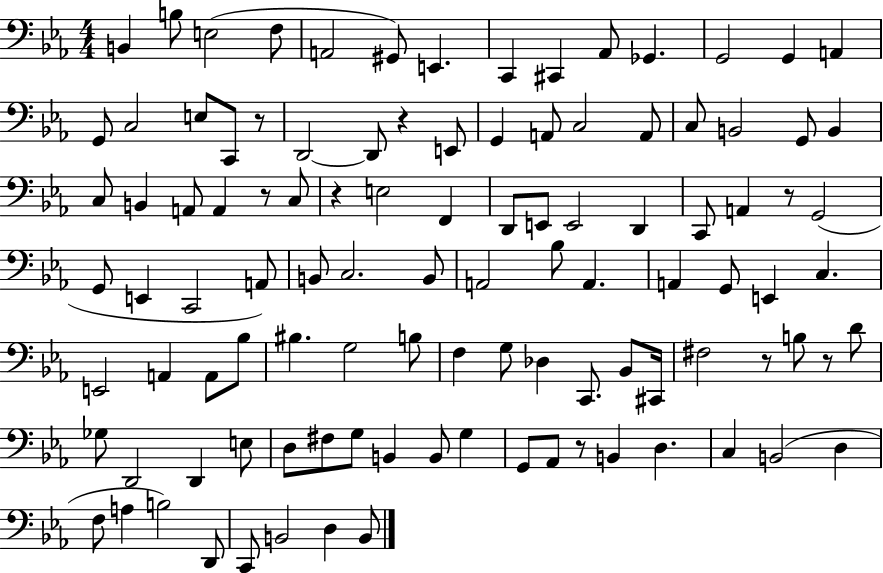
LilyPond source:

{
  \clef bass
  \numericTimeSignature
  \time 4/4
  \key ees \major
  b,4 b8 e2( f8 | a,2 gis,8) e,4. | c,4 cis,4 aes,8 ges,4. | g,2 g,4 a,4 | \break g,8 c2 e8 c,8 r8 | d,2~ d,8 r4 e,8 | g,4 a,8 c2 a,8 | c8 b,2 g,8 b,4 | \break c8 b,4 a,8 a,4 r8 c8 | r4 e2 f,4 | d,8 e,8 e,2 d,4 | c,8 a,4 r8 g,2( | \break g,8 e,4 c,2 a,8) | b,8 c2. b,8 | a,2 bes8 a,4. | a,4 g,8 e,4 c4. | \break e,2 a,4 a,8 bes8 | bis4. g2 b8 | f4 g8 des4 c,8. bes,8 cis,16 | fis2 r8 b8 r8 d'8 | \break ges8 d,2 d,4 e8 | d8 fis8 g8 b,4 b,8 g4 | g,8 aes,8 r8 b,4 d4. | c4 b,2( d4 | \break f8 a4 b2) d,8 | c,8 b,2 d4 b,8 | \bar "|."
}